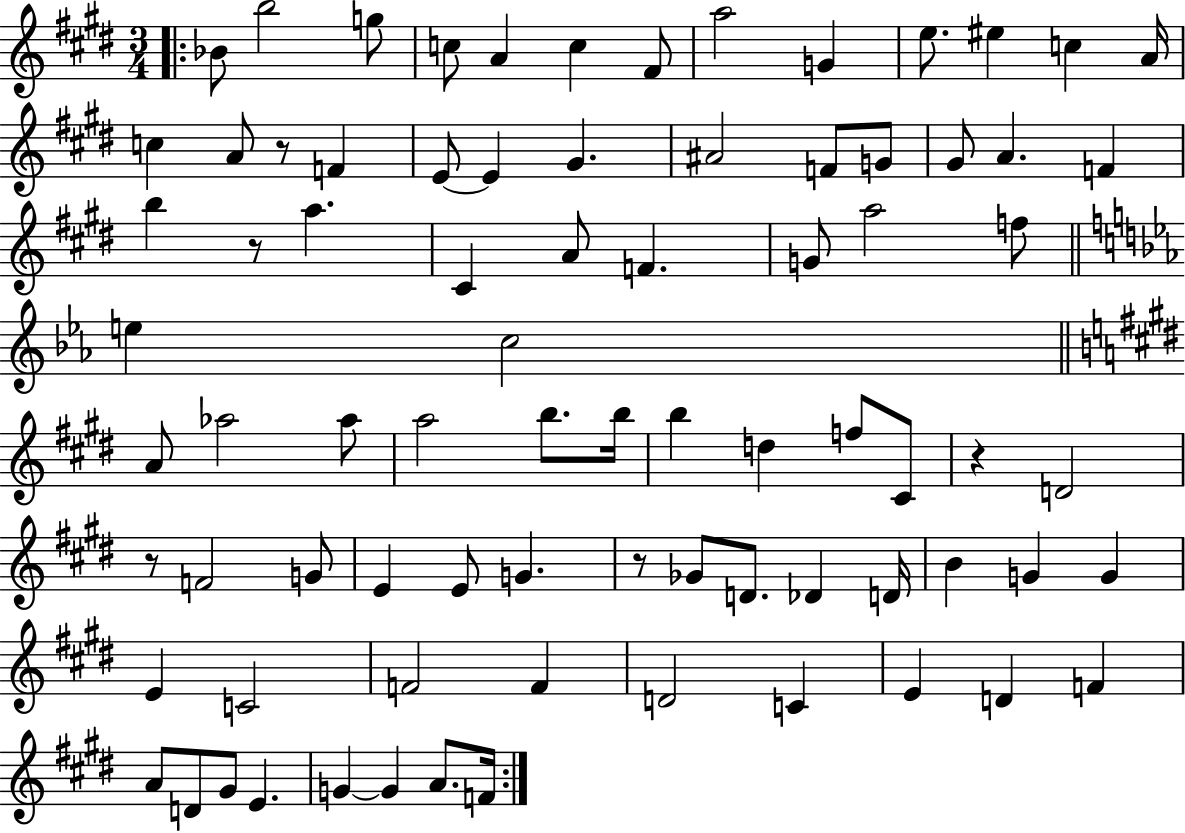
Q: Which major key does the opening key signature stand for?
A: E major